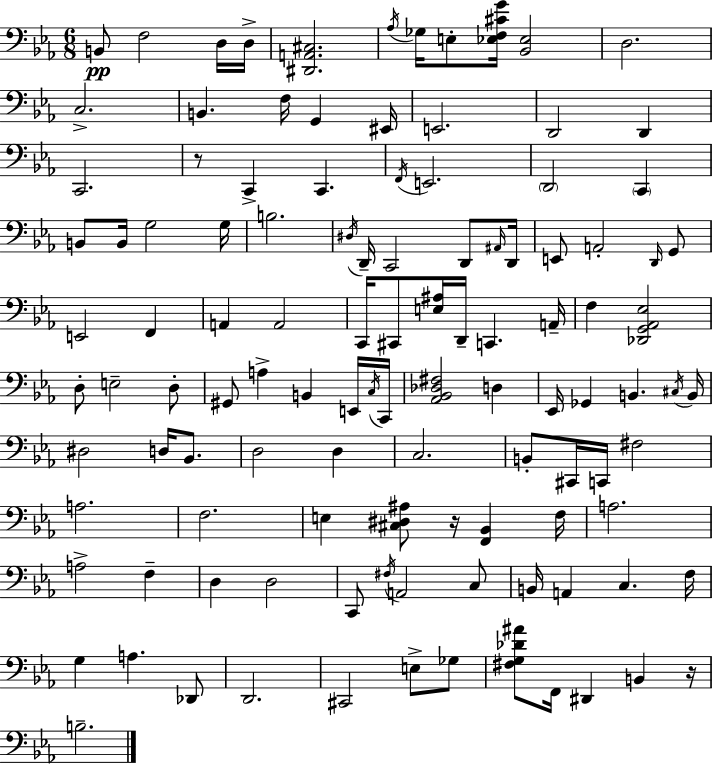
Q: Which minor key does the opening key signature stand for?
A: C minor